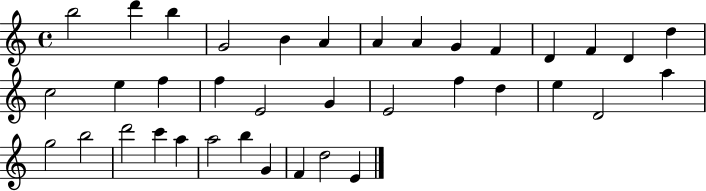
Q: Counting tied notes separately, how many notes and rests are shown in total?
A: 37